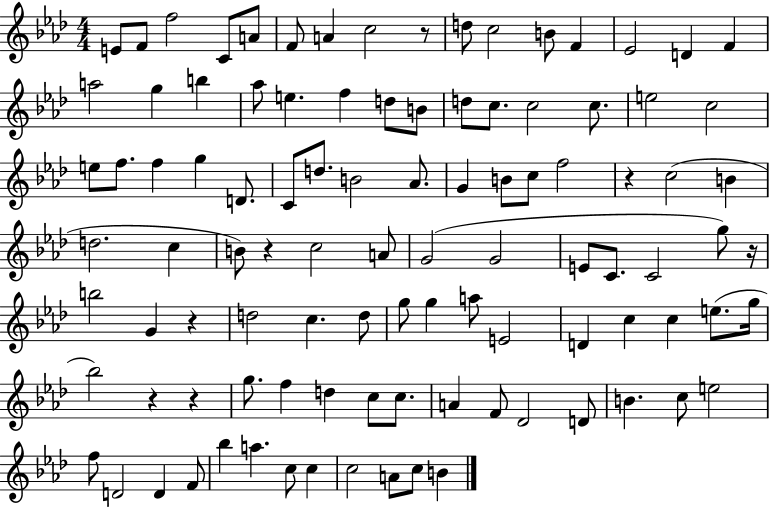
{
  \clef treble
  \numericTimeSignature
  \time 4/4
  \key aes \major
  e'8 f'8 f''2 c'8 a'8 | f'8 a'4 c''2 r8 | d''8 c''2 b'8 f'4 | ees'2 d'4 f'4 | \break a''2 g''4 b''4 | aes''8 e''4. f''4 d''8 b'8 | d''8 c''8. c''2 c''8. | e''2 c''2 | \break e''8 f''8. f''4 g''4 d'8. | c'8 d''8. b'2 aes'8. | g'4 b'8 c''8 f''2 | r4 c''2( b'4 | \break d''2. c''4 | b'8) r4 c''2 a'8 | g'2( g'2 | e'8 c'8. c'2 g''8) r16 | \break b''2 g'4 r4 | d''2 c''4. d''8 | g''8 g''4 a''8 e'2 | d'4 c''4 c''4 e''8.( g''16 | \break bes''2) r4 r4 | g''8. f''4 d''4 c''8 c''8. | a'4 f'8 des'2 d'8 | b'4. c''8 e''2 | \break f''8 d'2 d'4 f'8 | bes''4 a''4. c''8 c''4 | c''2 a'8 c''8 b'4 | \bar "|."
}